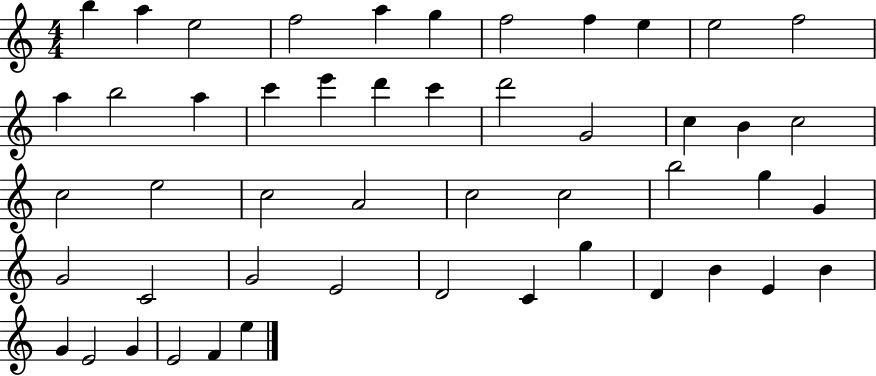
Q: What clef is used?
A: treble